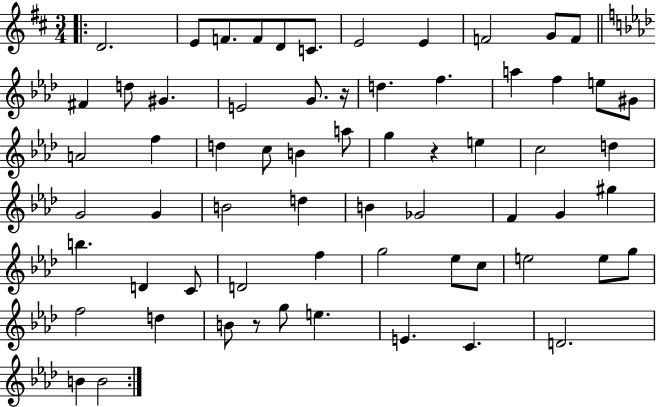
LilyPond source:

{
  \clef treble
  \numericTimeSignature
  \time 3/4
  \key d \major
  \repeat volta 2 { \bar ".|:" d'2. | e'8 f'8. f'8 d'8 c'8. | e'2 e'4 | f'2 g'8 f'8 | \break \bar "||" \break \key aes \major fis'4 d''8 gis'4. | e'2 g'8. r16 | d''4. f''4. | a''4 f''4 e''8 gis'8 | \break a'2 f''4 | d''4 c''8 b'4 a''8 | g''4 r4 e''4 | c''2 d''4 | \break g'2 g'4 | b'2 d''4 | b'4 ges'2 | f'4 g'4 gis''4 | \break b''4. d'4 c'8 | d'2 f''4 | g''2 ees''8 c''8 | e''2 e''8 g''8 | \break f''2 d''4 | b'8 r8 g''8 e''4. | e'4. c'4. | d'2. | \break b'4 b'2 | }
}